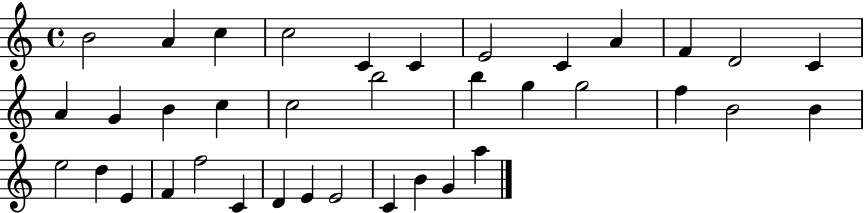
X:1
T:
M:C
L:1/8
K:C
B4 A2 c2 | c4 C2 C2 | E4 C2 A2 | F2 D4 C2 |
A2 G2 B2 c2 | c4 b4 | b2 g2 g4 | f2 B4 B2 |
e4 d2 E2 | F2 f4 C2 | D2 E2 E4 | C2 B2 G2 a2 |]